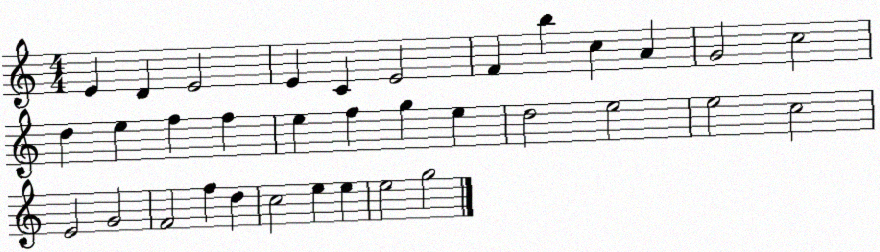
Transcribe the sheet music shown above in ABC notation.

X:1
T:
M:4/4
L:1/8
K:C
E2 D2 E4 | E2 C2 E4 | F2 b2 c2 A2 | G4 c4 |
d2 e2 f2 f2 | e2 f2 g2 e2 | d4 e4 | e4 c4 |
E4 G4 | F4 f2 d2 | c4 e2 e2 | e4 g4 |]